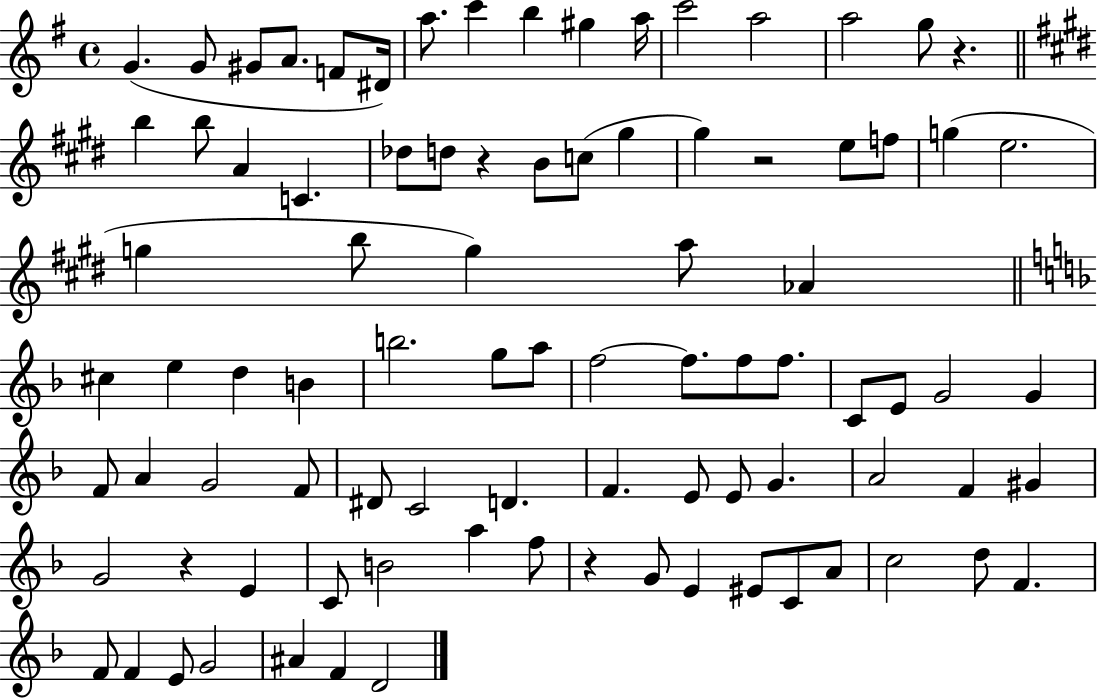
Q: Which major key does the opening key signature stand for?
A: G major